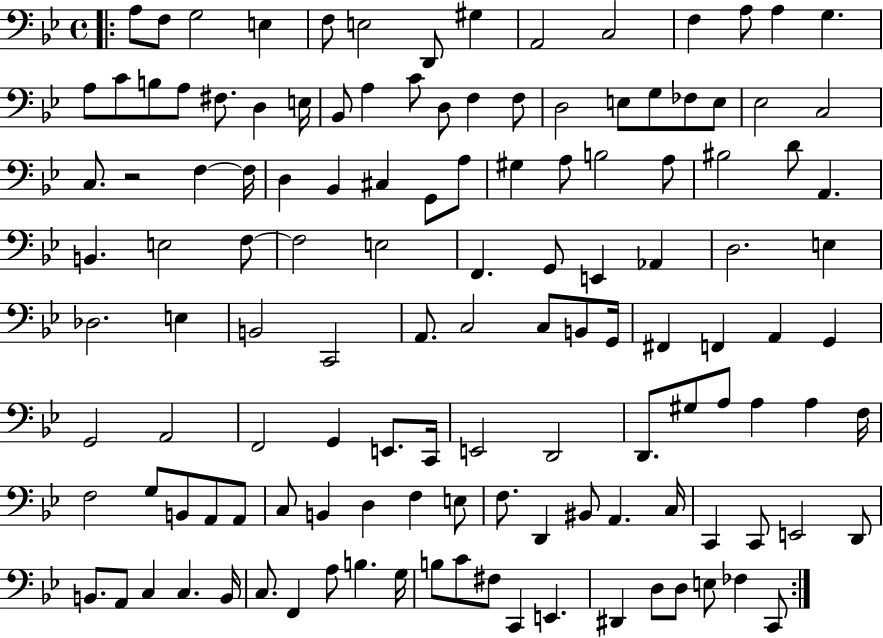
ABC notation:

X:1
T:
M:C
L:1/8
K:Bb clef=bass
|: A, F, G,4 =E,2 | F, =E,4 D,, ^G,2 | A,,4 C,4 | F,2 A, A,2 G,3 |
A, C =B, A, ^F,3/2 D,2 =E,/2 | B,, A,2 C D, F,2 F, | D,4 =E, G, _F, =E, | E,4 C,4 |
C,3/2 z4 F,2- F,/2 | D,2 B,,2 ^C,2 G,, A, | ^G,2 A, =B,4 A, | ^B,4 D A,,3 |
=B,,3 =E,4 F,- | F,4 =E,4 | F,,3 G,, =E,,2 _A,,2 | D,6 =E,2 |
_D,6 =E,2 | =B,,4 C,,4 | A,,3/2 C,4 C, =B,, G,,/2 | ^F,,2 =F,,2 A,,2 G,,2 |
G,,4 A,,4 | F,,4 G,,2 =E,,3/2 C,,/2 | =E,,4 D,,4 | D,,3/2 ^G, A, A,2 A,2 F,/2 |
F,4 G, =B,, A,, A,, | C, =B,,2 D,2 F,2 =E, | F,3/2 D,,2 ^B,, A,,3 C,/2 | C,,2 C,, =E,,4 D,, |
=B,,3/2 A,, C,2 C,3 =B,,/2 | C,3/2 F,,2 A, =B,3 G,/2 | =B, C ^F, C,,2 =E,,3 | ^D,,2 =D, =D, =E, _F,2 C,, :|